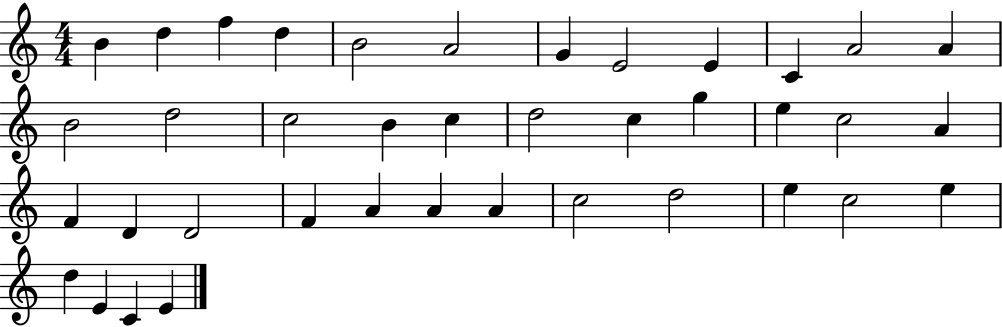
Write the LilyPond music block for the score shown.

{
  \clef treble
  \numericTimeSignature
  \time 4/4
  \key c \major
  b'4 d''4 f''4 d''4 | b'2 a'2 | g'4 e'2 e'4 | c'4 a'2 a'4 | \break b'2 d''2 | c''2 b'4 c''4 | d''2 c''4 g''4 | e''4 c''2 a'4 | \break f'4 d'4 d'2 | f'4 a'4 a'4 a'4 | c''2 d''2 | e''4 c''2 e''4 | \break d''4 e'4 c'4 e'4 | \bar "|."
}